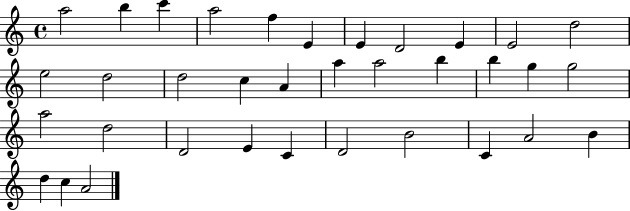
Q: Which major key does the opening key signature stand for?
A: C major